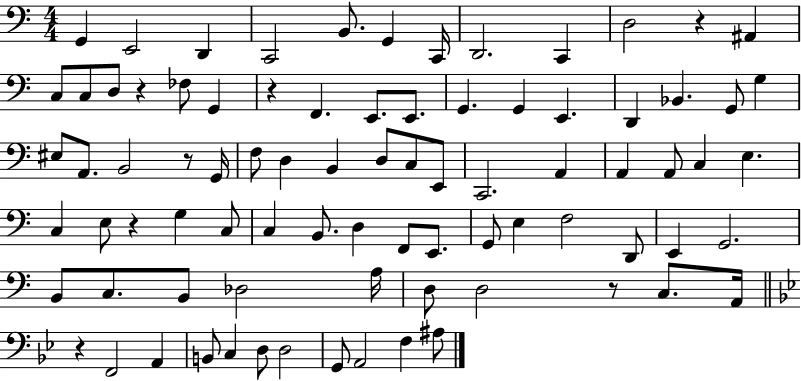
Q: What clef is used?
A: bass